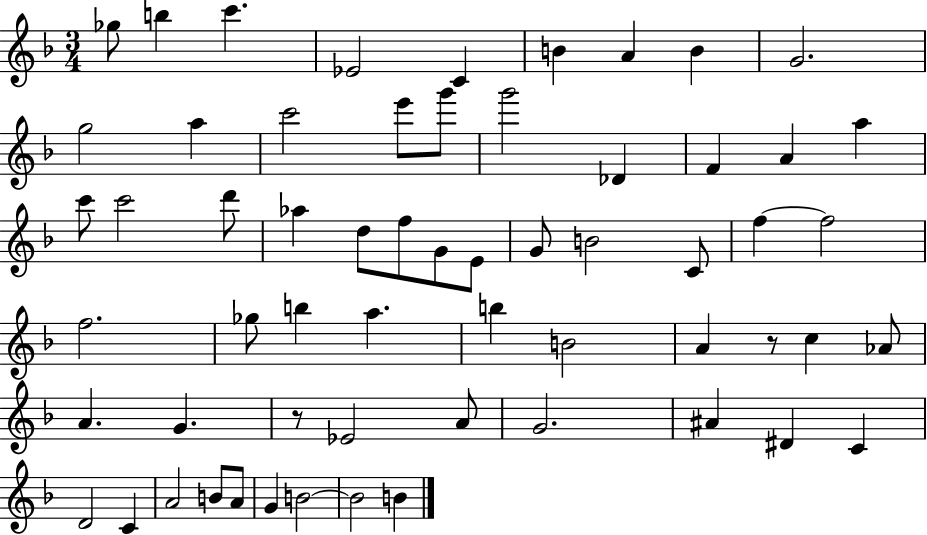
Gb5/e B5/q C6/q. Eb4/h C4/q B4/q A4/q B4/q G4/h. G5/h A5/q C6/h E6/e G6/e G6/h Db4/q F4/q A4/q A5/q C6/e C6/h D6/e Ab5/q D5/e F5/e G4/e E4/e G4/e B4/h C4/e F5/q F5/h F5/h. Gb5/e B5/q A5/q. B5/q B4/h A4/q R/e C5/q Ab4/e A4/q. G4/q. R/e Eb4/h A4/e G4/h. A#4/q D#4/q C4/q D4/h C4/q A4/h B4/e A4/e G4/q B4/h B4/h B4/q